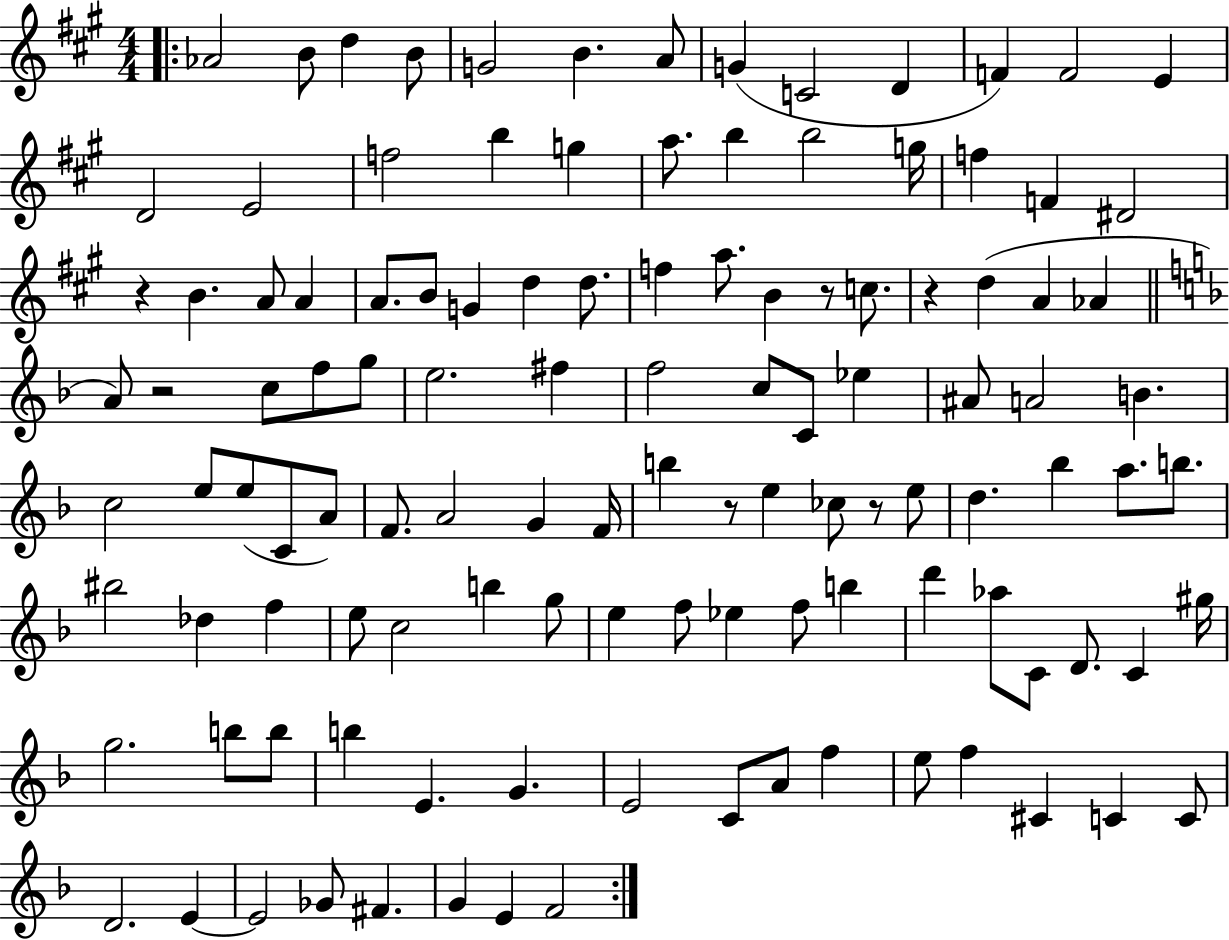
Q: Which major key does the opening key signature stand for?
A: A major